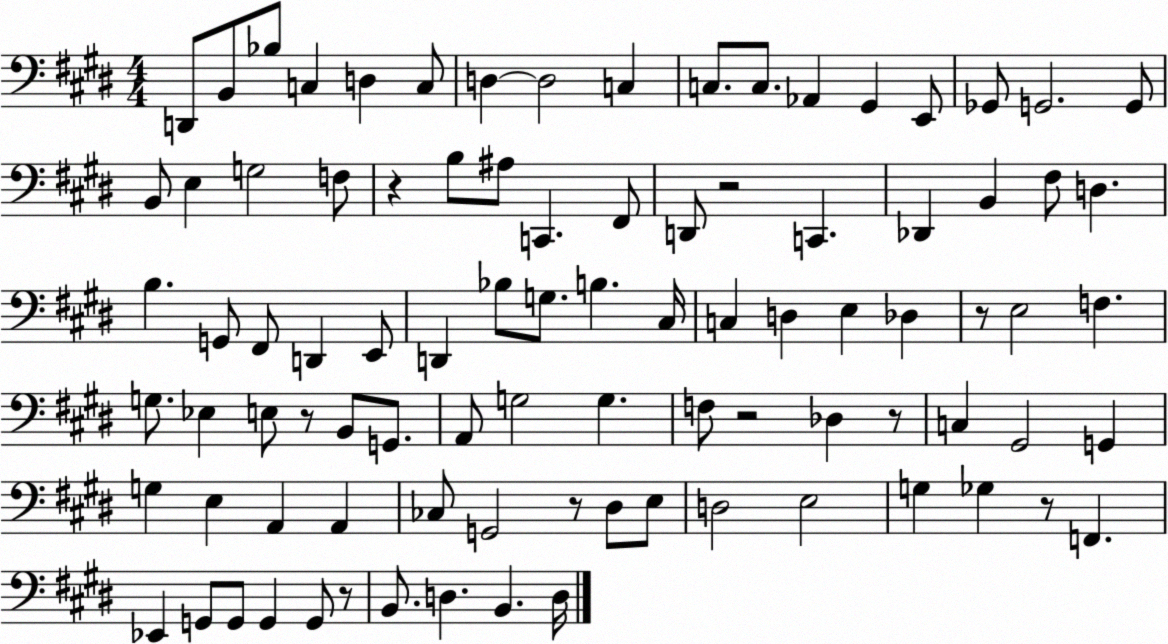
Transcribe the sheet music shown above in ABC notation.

X:1
T:
M:4/4
L:1/8
K:E clef=bass
=D,, B,, _B, =C,2 =D,2 =C, | =D,2- =D,4 =C,2 | =C,3/2 =C,3/2 _A,,2 G,,2 E,, | _G,, =G,,6 =G,, |
B,, E,2 =G,4 =F, | z2 B, ^A, =C,,3 F,, | =D,, z4 =C,,3 | _D,,2 B,,2 F, =D,3 |
B,3 =G,, F,, =D,,2 E,, | =D,,2 _B, =G,3/2 =B,3 C,/2 | =C,2 =D,2 E,2 _D,2 | z E,4 =F,3 |
=G,3/2 _E,2 =E, z B,, =G,,3/2 | A,, =G,4 =G,3 | =F, z4 _D,2 z | =C,2 G,,4 =G,,2 |
=G,2 E,2 A,,2 A,,2 | _C, =G,,4 z D, E, | =D,4 E,4 | =G,2 _G,2 z =F,,3 |
_E,,2 =G,, =G,, =G,,2 =G,, z | B,,3/2 =D,3 B,,3 =D,/2 |]